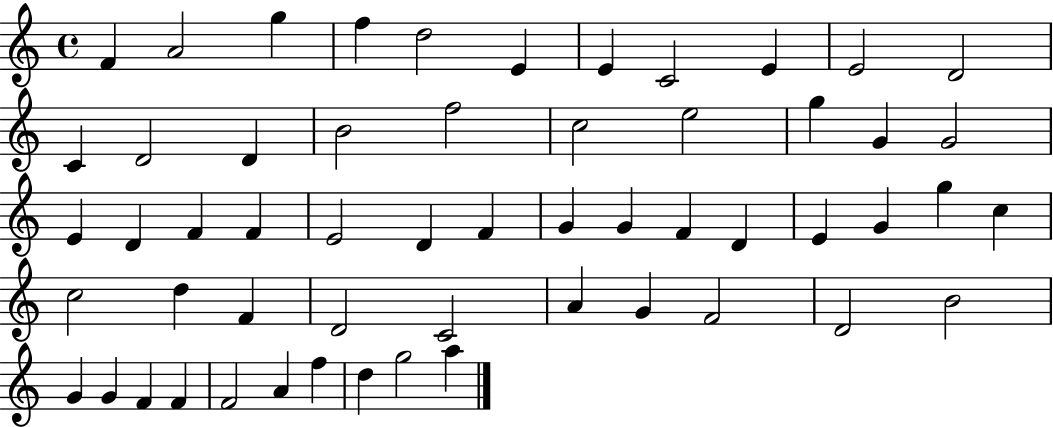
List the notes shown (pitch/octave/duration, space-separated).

F4/q A4/h G5/q F5/q D5/h E4/q E4/q C4/h E4/q E4/h D4/h C4/q D4/h D4/q B4/h F5/h C5/h E5/h G5/q G4/q G4/h E4/q D4/q F4/q F4/q E4/h D4/q F4/q G4/q G4/q F4/q D4/q E4/q G4/q G5/q C5/q C5/h D5/q F4/q D4/h C4/h A4/q G4/q F4/h D4/h B4/h G4/q G4/q F4/q F4/q F4/h A4/q F5/q D5/q G5/h A5/q